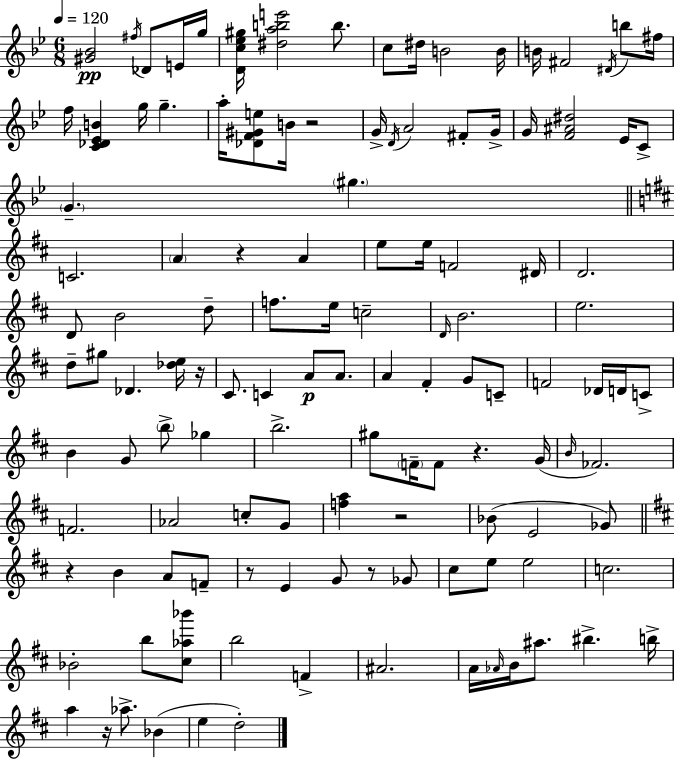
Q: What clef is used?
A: treble